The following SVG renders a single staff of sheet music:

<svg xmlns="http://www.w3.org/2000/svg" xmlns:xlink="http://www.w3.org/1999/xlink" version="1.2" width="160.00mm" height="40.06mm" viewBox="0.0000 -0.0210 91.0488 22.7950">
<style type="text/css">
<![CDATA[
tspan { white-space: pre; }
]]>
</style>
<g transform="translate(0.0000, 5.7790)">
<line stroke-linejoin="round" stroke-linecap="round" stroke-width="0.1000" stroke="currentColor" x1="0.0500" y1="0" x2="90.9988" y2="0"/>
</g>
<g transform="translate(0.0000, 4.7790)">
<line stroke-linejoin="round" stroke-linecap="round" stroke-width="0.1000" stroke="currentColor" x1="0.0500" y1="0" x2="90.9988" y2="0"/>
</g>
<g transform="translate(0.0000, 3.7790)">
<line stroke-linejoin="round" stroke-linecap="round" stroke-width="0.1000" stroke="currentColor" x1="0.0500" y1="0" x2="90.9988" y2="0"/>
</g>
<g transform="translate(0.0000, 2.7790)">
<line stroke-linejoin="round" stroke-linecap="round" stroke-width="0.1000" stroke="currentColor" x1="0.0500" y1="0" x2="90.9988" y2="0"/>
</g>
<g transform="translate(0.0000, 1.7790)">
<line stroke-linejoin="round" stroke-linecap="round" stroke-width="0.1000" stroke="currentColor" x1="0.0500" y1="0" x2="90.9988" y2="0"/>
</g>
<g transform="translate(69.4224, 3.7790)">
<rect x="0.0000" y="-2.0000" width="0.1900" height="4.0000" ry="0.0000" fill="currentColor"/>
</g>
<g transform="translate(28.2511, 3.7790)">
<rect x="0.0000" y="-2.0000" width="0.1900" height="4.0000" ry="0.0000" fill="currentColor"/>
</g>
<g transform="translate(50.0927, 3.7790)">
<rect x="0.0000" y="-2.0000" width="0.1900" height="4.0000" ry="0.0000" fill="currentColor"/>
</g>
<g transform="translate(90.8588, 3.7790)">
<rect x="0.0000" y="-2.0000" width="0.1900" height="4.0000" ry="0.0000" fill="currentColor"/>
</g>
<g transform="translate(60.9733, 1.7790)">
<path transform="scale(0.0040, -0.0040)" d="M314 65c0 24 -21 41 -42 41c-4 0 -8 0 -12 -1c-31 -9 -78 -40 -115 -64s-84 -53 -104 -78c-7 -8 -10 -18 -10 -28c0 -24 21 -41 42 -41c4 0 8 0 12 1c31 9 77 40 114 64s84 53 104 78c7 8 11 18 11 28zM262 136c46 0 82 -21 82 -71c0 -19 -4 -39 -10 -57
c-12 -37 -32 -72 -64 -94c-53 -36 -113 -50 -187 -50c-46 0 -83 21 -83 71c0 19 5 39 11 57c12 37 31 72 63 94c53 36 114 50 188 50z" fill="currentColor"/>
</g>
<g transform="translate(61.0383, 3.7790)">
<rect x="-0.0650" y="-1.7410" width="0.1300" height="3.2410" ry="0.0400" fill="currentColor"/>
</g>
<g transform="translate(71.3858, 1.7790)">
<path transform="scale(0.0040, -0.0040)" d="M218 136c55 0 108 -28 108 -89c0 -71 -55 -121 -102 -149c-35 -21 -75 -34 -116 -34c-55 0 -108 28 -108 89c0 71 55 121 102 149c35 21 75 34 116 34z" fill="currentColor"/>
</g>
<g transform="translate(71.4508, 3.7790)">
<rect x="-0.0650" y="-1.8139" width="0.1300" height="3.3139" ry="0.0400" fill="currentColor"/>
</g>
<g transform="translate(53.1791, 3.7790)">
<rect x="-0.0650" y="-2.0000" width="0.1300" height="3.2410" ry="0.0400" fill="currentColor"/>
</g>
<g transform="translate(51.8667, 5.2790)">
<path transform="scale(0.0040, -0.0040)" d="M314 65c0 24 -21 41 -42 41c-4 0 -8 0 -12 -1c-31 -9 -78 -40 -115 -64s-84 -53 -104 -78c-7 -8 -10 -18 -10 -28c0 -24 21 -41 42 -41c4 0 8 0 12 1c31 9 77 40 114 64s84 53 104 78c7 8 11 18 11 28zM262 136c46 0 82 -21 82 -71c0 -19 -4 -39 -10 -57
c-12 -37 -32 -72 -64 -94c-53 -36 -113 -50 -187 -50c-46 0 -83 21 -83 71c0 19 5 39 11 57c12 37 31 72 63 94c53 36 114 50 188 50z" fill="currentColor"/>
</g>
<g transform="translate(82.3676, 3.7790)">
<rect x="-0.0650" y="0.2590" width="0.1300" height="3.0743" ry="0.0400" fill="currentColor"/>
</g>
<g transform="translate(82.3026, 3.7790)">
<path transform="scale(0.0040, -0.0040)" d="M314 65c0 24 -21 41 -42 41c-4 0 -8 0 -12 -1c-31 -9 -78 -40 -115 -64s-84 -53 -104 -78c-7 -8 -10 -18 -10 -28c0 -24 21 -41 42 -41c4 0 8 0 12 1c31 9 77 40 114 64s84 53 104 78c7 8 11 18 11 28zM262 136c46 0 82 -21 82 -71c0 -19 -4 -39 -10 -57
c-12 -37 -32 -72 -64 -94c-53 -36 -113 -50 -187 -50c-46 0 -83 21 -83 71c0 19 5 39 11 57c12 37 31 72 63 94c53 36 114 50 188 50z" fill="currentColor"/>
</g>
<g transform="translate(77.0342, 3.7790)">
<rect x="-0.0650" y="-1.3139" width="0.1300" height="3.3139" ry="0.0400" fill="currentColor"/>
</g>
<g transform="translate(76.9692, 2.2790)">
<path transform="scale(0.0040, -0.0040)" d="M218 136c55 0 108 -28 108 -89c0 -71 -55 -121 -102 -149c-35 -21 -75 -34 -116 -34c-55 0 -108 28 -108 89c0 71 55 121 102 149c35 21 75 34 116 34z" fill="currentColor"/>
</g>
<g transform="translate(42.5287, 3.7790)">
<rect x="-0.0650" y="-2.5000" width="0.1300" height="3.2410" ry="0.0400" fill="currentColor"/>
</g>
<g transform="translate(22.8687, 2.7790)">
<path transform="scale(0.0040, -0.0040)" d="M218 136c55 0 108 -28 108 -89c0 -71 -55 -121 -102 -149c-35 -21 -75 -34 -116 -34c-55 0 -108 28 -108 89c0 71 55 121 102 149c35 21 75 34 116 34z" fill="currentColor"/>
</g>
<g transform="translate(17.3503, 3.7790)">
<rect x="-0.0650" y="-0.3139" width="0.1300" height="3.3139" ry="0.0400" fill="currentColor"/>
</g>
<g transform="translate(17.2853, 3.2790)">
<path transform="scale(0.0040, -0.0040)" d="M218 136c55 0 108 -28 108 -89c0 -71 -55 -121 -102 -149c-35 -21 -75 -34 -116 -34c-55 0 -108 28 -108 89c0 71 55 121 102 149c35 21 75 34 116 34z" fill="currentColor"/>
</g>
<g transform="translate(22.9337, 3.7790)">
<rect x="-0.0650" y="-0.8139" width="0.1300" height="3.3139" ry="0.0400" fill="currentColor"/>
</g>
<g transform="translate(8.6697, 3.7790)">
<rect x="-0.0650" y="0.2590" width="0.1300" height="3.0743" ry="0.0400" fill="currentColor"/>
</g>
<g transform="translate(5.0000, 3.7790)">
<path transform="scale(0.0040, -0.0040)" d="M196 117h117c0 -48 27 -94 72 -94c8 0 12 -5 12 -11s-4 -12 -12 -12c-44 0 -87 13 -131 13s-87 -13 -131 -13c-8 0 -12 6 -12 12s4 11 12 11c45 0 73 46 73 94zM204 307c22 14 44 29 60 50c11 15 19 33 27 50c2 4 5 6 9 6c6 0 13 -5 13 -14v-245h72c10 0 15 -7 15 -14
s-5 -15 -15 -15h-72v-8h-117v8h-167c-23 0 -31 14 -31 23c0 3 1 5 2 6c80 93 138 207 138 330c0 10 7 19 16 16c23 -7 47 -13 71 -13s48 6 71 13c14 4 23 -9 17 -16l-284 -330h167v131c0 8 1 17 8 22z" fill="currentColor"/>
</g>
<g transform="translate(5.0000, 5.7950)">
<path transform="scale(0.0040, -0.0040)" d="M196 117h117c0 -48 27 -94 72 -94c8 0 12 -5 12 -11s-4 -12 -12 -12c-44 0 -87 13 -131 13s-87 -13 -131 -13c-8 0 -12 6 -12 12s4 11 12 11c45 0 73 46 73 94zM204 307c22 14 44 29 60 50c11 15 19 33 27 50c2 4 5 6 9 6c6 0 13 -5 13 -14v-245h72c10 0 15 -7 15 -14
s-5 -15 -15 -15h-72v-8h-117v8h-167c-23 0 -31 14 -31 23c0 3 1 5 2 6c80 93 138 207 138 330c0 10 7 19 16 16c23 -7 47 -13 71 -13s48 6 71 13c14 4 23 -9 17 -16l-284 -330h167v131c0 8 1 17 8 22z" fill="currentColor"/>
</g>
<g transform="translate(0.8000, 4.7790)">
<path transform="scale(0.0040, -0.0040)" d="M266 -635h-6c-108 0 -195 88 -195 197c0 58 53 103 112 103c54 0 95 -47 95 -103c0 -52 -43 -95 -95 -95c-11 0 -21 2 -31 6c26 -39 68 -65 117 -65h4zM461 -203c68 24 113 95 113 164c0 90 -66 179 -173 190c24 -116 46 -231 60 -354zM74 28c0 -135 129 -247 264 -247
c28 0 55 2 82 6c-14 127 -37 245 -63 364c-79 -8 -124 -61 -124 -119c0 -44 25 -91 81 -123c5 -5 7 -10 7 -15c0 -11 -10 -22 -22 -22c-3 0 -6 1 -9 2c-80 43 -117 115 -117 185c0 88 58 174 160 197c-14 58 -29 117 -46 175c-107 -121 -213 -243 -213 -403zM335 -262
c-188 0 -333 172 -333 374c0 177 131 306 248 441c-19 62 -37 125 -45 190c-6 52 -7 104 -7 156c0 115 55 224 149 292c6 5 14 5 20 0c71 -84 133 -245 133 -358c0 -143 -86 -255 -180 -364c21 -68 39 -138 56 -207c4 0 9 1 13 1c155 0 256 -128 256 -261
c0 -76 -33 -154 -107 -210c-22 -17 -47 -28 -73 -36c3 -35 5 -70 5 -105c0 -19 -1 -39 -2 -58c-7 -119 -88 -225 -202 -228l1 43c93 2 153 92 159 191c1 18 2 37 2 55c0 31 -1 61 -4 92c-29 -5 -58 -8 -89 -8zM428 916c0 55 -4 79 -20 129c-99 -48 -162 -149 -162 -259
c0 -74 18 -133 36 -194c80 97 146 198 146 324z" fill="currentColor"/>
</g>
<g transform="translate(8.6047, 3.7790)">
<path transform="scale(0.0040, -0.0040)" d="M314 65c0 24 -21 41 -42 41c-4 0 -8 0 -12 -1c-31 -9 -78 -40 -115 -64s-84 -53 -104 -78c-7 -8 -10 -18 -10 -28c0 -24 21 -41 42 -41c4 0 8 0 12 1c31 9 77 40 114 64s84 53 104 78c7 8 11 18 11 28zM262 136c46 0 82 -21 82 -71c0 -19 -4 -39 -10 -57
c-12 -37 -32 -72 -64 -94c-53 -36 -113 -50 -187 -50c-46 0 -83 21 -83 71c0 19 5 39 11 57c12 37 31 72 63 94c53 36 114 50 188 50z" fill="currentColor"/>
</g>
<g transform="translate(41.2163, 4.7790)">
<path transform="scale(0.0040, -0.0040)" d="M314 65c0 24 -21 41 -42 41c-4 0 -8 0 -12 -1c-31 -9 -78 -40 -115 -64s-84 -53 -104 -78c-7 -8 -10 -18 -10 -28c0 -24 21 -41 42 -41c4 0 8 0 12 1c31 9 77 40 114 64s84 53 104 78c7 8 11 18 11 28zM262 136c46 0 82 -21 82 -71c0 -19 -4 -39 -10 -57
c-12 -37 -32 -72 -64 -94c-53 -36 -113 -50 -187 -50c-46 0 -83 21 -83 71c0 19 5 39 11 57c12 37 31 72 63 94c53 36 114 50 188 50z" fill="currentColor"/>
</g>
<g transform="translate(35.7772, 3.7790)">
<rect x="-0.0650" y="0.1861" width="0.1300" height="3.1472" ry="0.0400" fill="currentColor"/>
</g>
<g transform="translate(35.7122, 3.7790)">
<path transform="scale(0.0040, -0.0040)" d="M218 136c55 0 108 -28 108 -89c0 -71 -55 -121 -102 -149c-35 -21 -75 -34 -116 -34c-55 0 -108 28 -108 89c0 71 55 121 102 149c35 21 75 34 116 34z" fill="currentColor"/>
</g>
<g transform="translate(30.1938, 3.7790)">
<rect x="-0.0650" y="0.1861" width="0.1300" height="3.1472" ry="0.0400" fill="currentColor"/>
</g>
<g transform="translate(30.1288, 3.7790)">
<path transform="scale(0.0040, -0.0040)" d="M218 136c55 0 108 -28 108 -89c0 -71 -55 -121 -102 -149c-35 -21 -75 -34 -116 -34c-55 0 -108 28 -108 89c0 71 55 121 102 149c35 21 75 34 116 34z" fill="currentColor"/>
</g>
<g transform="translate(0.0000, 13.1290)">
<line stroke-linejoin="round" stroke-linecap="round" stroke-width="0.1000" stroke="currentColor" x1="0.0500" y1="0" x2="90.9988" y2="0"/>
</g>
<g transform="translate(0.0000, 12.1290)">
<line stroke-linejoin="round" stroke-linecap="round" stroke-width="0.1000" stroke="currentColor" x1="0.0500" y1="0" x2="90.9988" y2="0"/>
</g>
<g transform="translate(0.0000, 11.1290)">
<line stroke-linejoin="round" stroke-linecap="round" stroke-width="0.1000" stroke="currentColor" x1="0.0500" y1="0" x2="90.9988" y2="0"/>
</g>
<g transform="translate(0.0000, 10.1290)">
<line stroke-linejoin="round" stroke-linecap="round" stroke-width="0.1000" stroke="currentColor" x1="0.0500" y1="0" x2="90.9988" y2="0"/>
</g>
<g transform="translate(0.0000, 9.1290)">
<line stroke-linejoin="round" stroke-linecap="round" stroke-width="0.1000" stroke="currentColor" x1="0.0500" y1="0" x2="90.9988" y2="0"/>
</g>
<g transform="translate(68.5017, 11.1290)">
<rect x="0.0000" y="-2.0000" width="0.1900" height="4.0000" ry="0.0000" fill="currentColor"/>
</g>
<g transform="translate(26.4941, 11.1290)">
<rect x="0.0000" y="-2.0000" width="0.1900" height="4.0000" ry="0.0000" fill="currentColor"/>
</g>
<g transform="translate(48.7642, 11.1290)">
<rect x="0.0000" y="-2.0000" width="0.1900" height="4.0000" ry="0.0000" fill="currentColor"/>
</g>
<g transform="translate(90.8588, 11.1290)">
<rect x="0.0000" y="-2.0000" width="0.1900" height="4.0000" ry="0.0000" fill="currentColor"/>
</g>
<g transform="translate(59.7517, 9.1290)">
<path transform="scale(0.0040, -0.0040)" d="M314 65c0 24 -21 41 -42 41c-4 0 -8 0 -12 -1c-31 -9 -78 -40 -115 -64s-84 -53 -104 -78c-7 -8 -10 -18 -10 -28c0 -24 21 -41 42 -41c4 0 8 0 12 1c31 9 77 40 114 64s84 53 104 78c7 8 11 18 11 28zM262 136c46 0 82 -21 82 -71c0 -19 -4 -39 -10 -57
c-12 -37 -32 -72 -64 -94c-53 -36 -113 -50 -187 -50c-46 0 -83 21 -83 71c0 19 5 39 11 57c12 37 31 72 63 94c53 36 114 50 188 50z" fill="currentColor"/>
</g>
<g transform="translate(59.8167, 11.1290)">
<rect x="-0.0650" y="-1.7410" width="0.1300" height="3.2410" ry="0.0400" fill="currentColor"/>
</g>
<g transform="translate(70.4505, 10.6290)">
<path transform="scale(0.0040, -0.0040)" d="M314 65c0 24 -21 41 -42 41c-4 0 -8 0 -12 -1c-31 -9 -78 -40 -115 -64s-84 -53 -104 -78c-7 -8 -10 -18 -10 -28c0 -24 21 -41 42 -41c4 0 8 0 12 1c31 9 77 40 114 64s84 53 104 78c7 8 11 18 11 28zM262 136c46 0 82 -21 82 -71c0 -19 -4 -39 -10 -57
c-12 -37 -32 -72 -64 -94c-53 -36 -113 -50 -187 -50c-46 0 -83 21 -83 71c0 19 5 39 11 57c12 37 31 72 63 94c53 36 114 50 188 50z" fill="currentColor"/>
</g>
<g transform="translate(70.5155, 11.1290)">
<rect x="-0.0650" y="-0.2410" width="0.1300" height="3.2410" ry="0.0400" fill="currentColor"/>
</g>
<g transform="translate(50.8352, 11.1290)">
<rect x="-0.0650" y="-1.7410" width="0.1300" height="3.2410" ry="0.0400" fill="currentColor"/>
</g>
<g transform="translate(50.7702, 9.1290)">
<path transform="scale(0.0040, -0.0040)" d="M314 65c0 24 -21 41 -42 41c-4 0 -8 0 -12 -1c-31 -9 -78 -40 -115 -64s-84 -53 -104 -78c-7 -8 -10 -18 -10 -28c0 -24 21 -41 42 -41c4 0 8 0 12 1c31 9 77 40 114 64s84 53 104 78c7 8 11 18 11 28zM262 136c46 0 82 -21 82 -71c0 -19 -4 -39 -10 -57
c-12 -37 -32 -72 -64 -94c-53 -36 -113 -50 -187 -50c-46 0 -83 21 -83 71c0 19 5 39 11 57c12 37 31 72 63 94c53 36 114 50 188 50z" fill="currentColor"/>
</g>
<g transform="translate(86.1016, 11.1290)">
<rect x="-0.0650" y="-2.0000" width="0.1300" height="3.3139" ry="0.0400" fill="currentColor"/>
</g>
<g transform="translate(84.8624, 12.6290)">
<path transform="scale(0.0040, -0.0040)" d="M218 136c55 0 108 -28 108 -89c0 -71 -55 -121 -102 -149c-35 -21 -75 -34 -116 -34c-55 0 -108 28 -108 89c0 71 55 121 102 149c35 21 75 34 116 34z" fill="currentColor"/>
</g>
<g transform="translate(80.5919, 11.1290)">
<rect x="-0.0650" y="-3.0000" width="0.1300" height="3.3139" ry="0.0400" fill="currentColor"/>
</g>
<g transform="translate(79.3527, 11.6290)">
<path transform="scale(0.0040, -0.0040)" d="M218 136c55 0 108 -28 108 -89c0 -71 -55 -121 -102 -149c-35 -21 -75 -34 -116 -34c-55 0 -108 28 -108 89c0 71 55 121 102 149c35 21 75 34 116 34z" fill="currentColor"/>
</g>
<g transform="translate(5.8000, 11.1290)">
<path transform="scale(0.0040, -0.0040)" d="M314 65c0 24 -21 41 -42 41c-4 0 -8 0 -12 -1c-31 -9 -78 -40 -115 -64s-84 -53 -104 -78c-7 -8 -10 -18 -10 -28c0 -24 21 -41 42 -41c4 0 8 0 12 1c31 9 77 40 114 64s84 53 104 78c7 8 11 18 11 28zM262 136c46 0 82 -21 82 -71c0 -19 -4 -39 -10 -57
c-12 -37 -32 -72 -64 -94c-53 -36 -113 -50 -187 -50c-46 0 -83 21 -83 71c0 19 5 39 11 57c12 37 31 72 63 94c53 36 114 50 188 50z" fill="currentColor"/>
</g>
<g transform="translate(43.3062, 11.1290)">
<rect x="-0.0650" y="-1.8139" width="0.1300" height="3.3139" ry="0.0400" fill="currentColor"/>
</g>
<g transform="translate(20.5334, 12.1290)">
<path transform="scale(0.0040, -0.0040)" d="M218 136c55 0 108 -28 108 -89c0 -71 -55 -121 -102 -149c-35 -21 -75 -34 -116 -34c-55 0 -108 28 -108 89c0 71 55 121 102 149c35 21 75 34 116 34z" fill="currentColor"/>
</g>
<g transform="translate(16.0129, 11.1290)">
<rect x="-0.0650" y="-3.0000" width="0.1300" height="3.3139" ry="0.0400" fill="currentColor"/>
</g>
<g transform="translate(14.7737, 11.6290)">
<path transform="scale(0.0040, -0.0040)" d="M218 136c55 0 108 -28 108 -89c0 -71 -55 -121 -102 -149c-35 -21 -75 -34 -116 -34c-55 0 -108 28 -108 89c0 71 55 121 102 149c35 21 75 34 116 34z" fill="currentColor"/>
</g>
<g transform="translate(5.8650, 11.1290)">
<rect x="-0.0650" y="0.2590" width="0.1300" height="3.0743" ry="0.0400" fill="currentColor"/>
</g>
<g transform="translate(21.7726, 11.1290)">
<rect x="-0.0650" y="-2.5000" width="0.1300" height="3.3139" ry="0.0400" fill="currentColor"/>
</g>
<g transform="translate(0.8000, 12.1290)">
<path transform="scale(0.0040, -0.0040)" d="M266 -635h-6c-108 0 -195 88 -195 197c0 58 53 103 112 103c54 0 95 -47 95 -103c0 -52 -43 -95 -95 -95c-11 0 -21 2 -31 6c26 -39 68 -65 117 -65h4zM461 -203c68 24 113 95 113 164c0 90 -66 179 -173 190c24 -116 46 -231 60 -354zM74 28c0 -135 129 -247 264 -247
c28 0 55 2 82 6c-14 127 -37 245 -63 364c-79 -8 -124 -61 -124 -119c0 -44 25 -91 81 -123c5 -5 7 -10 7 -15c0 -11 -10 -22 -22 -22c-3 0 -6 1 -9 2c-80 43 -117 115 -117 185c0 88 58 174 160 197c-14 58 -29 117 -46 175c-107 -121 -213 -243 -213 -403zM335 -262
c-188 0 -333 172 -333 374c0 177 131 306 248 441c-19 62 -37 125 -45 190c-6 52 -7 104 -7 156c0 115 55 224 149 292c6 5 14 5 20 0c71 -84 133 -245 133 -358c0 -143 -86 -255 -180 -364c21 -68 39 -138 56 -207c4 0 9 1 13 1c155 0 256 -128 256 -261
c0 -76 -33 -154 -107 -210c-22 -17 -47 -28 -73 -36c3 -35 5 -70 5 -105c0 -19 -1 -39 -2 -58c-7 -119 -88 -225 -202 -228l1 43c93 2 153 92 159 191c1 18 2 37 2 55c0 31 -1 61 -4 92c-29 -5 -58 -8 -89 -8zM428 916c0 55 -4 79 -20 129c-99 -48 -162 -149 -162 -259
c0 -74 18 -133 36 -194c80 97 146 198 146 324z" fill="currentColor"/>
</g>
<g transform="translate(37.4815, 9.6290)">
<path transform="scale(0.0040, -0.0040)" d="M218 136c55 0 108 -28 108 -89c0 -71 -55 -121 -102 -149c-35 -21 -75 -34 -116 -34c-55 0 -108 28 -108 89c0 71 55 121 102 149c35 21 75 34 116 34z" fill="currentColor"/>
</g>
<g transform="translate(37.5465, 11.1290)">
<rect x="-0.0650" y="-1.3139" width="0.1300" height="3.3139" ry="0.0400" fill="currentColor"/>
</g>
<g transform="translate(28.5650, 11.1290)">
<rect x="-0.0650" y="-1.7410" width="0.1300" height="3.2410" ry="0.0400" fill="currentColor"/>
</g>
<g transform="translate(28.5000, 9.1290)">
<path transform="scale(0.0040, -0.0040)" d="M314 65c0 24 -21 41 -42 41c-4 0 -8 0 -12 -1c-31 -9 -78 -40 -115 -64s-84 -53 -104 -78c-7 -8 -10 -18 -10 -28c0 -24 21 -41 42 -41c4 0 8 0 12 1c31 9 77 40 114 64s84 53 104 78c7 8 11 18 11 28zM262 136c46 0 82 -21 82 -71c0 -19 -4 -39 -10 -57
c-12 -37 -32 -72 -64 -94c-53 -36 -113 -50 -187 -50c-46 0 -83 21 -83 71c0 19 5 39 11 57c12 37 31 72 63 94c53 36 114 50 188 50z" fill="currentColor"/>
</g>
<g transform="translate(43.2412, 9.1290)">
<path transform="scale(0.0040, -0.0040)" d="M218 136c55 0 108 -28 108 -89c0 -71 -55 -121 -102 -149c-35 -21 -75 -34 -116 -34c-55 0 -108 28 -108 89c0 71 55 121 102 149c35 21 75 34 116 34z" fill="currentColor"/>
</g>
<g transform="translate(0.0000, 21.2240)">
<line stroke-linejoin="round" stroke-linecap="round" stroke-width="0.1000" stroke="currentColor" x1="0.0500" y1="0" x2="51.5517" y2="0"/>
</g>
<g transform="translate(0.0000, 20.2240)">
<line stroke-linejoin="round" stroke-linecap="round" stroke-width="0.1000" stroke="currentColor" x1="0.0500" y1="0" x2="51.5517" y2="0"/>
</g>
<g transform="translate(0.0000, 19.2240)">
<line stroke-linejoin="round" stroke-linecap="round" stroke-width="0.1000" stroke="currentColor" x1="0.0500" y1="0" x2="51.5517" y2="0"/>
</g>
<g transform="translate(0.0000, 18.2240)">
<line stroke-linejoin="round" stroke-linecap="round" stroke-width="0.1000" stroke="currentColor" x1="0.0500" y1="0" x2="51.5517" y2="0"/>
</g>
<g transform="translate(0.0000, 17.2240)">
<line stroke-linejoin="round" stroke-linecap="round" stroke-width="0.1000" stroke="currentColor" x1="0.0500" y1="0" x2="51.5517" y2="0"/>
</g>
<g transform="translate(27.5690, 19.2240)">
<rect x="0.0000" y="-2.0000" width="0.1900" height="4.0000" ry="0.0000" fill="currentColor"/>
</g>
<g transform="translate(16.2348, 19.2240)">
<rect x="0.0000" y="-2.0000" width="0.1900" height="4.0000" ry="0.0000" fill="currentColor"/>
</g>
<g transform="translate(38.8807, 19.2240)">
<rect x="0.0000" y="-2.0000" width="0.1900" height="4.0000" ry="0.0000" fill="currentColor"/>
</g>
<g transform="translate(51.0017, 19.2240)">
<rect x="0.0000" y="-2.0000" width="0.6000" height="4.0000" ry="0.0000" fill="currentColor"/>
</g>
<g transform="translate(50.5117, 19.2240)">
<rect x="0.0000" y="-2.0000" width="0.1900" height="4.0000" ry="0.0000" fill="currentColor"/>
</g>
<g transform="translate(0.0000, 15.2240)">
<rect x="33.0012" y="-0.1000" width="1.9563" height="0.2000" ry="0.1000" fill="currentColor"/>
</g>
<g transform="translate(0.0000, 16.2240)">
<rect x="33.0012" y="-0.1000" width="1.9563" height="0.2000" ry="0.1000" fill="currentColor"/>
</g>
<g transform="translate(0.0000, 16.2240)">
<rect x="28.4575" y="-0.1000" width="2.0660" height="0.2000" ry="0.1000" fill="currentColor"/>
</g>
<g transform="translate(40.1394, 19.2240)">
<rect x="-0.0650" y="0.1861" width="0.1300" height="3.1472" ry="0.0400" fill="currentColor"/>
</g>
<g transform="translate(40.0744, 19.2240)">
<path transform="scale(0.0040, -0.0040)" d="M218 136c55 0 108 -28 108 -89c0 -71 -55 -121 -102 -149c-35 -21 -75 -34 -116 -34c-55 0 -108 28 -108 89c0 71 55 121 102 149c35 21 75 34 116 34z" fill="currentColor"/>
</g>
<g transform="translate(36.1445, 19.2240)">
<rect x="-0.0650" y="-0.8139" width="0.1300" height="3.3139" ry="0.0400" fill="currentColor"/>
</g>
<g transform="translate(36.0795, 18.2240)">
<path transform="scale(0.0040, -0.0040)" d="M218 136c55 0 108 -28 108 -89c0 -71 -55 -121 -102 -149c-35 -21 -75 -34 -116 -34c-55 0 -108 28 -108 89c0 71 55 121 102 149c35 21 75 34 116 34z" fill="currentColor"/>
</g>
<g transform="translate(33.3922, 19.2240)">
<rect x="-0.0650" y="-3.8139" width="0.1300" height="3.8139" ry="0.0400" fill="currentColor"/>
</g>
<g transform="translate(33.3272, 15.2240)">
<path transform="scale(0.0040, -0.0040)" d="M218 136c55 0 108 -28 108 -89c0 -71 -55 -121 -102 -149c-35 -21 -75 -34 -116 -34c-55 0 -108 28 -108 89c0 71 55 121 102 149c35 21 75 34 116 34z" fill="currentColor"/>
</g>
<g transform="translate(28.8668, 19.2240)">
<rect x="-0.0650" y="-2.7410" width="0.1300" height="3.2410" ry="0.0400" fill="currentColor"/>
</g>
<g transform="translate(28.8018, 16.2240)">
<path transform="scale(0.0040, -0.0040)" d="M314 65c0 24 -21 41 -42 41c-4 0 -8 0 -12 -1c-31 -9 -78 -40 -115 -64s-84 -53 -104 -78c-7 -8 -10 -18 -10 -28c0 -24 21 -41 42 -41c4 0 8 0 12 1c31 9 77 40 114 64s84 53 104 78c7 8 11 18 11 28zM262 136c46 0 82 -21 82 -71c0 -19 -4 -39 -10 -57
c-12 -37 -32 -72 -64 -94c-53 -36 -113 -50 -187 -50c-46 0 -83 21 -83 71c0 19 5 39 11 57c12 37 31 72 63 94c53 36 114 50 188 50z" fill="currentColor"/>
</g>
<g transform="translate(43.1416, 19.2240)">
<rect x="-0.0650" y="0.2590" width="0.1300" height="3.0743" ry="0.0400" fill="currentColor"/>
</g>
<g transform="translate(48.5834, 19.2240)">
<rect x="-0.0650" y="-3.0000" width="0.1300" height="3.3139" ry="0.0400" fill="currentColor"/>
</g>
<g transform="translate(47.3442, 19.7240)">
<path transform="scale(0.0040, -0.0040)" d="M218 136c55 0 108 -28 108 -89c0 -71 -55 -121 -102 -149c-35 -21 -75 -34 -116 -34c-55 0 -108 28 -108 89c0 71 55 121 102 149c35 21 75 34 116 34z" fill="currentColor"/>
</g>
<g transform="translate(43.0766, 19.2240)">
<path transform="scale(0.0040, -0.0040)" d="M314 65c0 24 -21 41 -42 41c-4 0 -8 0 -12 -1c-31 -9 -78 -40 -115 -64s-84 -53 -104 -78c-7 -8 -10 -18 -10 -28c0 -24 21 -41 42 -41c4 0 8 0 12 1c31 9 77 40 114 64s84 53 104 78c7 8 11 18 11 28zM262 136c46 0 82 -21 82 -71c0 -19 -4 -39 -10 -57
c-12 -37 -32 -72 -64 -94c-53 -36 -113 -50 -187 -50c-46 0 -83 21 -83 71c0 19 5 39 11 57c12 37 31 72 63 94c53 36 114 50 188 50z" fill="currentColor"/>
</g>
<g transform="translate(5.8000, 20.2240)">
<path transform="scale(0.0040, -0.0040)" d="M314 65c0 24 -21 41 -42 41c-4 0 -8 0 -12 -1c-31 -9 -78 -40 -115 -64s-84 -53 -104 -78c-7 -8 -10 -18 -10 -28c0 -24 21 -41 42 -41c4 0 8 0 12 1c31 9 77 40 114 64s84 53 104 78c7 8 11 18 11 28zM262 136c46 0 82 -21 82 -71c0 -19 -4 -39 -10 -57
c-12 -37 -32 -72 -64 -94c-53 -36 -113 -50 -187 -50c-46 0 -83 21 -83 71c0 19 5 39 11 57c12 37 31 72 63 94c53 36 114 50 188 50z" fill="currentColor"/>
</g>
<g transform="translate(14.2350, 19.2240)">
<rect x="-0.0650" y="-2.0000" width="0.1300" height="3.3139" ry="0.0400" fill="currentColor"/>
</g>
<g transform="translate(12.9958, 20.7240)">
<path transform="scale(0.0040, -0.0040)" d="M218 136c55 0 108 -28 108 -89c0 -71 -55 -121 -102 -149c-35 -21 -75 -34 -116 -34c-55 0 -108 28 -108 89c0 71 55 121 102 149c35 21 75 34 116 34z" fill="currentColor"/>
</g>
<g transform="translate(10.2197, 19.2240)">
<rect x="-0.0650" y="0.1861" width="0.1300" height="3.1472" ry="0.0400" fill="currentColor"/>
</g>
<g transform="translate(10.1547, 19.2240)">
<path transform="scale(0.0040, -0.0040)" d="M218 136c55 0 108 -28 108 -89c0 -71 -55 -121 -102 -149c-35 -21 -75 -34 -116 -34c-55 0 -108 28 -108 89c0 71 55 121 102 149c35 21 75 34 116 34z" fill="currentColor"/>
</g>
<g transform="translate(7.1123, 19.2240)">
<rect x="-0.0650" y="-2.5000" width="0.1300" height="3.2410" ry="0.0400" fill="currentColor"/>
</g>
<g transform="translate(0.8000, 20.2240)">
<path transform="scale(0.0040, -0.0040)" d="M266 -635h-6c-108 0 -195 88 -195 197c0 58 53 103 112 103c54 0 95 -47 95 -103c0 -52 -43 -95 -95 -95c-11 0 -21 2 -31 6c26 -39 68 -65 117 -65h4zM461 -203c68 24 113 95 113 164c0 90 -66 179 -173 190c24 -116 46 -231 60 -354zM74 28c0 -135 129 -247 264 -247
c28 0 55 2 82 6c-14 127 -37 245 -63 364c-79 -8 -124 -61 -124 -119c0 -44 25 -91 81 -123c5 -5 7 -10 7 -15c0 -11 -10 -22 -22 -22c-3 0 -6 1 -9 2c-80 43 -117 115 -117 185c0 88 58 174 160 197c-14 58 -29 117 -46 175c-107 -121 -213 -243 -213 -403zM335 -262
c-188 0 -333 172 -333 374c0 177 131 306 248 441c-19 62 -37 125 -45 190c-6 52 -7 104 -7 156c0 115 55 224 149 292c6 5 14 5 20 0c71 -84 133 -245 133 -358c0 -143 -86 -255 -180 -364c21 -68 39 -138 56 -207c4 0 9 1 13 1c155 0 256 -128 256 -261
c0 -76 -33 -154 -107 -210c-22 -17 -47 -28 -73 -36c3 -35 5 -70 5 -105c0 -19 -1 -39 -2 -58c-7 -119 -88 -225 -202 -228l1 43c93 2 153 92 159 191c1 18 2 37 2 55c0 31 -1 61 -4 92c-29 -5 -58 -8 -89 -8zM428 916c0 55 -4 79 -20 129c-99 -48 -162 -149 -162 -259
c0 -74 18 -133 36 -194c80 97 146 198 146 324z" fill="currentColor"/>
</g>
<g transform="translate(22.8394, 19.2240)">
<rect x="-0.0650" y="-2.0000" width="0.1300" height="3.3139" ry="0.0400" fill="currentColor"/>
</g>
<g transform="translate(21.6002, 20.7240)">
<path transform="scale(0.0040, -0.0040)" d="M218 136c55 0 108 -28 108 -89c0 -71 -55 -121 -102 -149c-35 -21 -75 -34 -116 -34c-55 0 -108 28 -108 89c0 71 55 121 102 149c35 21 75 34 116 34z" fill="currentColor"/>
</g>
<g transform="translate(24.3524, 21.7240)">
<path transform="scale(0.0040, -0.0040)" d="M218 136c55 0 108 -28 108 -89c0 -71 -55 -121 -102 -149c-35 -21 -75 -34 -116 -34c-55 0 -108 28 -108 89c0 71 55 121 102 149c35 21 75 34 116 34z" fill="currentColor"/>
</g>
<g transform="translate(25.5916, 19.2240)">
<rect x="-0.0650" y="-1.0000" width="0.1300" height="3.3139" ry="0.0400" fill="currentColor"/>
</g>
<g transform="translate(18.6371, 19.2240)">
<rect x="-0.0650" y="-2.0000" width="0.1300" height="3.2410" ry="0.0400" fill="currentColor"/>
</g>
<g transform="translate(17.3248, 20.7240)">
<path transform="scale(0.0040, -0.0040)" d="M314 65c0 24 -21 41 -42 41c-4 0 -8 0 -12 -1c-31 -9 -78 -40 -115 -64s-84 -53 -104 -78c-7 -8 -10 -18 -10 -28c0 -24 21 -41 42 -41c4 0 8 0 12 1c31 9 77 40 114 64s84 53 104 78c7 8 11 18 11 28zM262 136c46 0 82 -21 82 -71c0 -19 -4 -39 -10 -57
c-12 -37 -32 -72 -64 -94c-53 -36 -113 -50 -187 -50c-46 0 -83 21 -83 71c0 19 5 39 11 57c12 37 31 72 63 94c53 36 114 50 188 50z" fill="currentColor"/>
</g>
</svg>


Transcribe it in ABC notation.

X:1
T:
M:4/4
L:1/8
K:C
B4 c2 d2 | B2 B2 G4 | F4 f4 | f2 e2 B4 |
B4 A2 G2 | f4 e2 f2 | f4 f4 | c4 A2 F2 |
G4 B2 F2 | F4 F2 D2 | a4 c'2 d2 | B2 B4 A2 |]